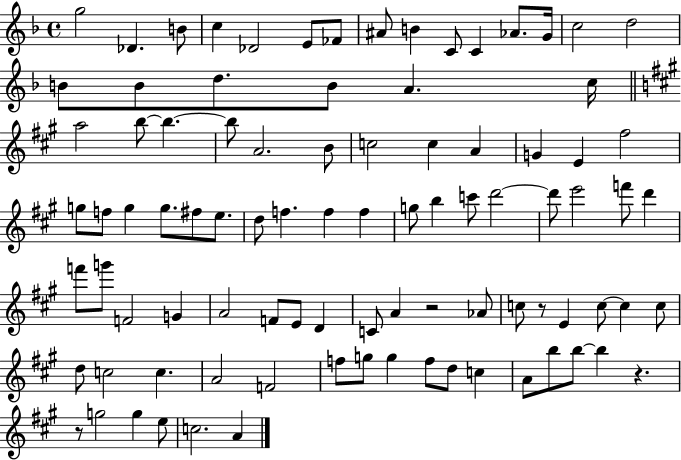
G5/h Db4/q. B4/e C5/q Db4/h E4/e Fb4/e A#4/e B4/q C4/e C4/q Ab4/e. G4/s C5/h D5/h B4/e B4/e D5/e. B4/e A4/q. C5/s A5/h B5/e B5/q. B5/e A4/h. B4/e C5/h C5/q A4/q G4/q E4/q F#5/h G5/e F5/e G5/q G5/e. F#5/e E5/e. D5/e F5/q. F5/q F5/q G5/e B5/q C6/e D6/h D6/e E6/h F6/e D6/q F6/e G6/e F4/h G4/q A4/h F4/e E4/e D4/q C4/e A4/q R/h Ab4/e C5/e R/e E4/q C5/e C5/q C5/e D5/e C5/h C5/q. A4/h F4/h F5/e G5/e G5/q F5/e D5/e C5/q A4/e B5/e B5/e B5/q R/q. R/e G5/h G5/q E5/e C5/h. A4/q